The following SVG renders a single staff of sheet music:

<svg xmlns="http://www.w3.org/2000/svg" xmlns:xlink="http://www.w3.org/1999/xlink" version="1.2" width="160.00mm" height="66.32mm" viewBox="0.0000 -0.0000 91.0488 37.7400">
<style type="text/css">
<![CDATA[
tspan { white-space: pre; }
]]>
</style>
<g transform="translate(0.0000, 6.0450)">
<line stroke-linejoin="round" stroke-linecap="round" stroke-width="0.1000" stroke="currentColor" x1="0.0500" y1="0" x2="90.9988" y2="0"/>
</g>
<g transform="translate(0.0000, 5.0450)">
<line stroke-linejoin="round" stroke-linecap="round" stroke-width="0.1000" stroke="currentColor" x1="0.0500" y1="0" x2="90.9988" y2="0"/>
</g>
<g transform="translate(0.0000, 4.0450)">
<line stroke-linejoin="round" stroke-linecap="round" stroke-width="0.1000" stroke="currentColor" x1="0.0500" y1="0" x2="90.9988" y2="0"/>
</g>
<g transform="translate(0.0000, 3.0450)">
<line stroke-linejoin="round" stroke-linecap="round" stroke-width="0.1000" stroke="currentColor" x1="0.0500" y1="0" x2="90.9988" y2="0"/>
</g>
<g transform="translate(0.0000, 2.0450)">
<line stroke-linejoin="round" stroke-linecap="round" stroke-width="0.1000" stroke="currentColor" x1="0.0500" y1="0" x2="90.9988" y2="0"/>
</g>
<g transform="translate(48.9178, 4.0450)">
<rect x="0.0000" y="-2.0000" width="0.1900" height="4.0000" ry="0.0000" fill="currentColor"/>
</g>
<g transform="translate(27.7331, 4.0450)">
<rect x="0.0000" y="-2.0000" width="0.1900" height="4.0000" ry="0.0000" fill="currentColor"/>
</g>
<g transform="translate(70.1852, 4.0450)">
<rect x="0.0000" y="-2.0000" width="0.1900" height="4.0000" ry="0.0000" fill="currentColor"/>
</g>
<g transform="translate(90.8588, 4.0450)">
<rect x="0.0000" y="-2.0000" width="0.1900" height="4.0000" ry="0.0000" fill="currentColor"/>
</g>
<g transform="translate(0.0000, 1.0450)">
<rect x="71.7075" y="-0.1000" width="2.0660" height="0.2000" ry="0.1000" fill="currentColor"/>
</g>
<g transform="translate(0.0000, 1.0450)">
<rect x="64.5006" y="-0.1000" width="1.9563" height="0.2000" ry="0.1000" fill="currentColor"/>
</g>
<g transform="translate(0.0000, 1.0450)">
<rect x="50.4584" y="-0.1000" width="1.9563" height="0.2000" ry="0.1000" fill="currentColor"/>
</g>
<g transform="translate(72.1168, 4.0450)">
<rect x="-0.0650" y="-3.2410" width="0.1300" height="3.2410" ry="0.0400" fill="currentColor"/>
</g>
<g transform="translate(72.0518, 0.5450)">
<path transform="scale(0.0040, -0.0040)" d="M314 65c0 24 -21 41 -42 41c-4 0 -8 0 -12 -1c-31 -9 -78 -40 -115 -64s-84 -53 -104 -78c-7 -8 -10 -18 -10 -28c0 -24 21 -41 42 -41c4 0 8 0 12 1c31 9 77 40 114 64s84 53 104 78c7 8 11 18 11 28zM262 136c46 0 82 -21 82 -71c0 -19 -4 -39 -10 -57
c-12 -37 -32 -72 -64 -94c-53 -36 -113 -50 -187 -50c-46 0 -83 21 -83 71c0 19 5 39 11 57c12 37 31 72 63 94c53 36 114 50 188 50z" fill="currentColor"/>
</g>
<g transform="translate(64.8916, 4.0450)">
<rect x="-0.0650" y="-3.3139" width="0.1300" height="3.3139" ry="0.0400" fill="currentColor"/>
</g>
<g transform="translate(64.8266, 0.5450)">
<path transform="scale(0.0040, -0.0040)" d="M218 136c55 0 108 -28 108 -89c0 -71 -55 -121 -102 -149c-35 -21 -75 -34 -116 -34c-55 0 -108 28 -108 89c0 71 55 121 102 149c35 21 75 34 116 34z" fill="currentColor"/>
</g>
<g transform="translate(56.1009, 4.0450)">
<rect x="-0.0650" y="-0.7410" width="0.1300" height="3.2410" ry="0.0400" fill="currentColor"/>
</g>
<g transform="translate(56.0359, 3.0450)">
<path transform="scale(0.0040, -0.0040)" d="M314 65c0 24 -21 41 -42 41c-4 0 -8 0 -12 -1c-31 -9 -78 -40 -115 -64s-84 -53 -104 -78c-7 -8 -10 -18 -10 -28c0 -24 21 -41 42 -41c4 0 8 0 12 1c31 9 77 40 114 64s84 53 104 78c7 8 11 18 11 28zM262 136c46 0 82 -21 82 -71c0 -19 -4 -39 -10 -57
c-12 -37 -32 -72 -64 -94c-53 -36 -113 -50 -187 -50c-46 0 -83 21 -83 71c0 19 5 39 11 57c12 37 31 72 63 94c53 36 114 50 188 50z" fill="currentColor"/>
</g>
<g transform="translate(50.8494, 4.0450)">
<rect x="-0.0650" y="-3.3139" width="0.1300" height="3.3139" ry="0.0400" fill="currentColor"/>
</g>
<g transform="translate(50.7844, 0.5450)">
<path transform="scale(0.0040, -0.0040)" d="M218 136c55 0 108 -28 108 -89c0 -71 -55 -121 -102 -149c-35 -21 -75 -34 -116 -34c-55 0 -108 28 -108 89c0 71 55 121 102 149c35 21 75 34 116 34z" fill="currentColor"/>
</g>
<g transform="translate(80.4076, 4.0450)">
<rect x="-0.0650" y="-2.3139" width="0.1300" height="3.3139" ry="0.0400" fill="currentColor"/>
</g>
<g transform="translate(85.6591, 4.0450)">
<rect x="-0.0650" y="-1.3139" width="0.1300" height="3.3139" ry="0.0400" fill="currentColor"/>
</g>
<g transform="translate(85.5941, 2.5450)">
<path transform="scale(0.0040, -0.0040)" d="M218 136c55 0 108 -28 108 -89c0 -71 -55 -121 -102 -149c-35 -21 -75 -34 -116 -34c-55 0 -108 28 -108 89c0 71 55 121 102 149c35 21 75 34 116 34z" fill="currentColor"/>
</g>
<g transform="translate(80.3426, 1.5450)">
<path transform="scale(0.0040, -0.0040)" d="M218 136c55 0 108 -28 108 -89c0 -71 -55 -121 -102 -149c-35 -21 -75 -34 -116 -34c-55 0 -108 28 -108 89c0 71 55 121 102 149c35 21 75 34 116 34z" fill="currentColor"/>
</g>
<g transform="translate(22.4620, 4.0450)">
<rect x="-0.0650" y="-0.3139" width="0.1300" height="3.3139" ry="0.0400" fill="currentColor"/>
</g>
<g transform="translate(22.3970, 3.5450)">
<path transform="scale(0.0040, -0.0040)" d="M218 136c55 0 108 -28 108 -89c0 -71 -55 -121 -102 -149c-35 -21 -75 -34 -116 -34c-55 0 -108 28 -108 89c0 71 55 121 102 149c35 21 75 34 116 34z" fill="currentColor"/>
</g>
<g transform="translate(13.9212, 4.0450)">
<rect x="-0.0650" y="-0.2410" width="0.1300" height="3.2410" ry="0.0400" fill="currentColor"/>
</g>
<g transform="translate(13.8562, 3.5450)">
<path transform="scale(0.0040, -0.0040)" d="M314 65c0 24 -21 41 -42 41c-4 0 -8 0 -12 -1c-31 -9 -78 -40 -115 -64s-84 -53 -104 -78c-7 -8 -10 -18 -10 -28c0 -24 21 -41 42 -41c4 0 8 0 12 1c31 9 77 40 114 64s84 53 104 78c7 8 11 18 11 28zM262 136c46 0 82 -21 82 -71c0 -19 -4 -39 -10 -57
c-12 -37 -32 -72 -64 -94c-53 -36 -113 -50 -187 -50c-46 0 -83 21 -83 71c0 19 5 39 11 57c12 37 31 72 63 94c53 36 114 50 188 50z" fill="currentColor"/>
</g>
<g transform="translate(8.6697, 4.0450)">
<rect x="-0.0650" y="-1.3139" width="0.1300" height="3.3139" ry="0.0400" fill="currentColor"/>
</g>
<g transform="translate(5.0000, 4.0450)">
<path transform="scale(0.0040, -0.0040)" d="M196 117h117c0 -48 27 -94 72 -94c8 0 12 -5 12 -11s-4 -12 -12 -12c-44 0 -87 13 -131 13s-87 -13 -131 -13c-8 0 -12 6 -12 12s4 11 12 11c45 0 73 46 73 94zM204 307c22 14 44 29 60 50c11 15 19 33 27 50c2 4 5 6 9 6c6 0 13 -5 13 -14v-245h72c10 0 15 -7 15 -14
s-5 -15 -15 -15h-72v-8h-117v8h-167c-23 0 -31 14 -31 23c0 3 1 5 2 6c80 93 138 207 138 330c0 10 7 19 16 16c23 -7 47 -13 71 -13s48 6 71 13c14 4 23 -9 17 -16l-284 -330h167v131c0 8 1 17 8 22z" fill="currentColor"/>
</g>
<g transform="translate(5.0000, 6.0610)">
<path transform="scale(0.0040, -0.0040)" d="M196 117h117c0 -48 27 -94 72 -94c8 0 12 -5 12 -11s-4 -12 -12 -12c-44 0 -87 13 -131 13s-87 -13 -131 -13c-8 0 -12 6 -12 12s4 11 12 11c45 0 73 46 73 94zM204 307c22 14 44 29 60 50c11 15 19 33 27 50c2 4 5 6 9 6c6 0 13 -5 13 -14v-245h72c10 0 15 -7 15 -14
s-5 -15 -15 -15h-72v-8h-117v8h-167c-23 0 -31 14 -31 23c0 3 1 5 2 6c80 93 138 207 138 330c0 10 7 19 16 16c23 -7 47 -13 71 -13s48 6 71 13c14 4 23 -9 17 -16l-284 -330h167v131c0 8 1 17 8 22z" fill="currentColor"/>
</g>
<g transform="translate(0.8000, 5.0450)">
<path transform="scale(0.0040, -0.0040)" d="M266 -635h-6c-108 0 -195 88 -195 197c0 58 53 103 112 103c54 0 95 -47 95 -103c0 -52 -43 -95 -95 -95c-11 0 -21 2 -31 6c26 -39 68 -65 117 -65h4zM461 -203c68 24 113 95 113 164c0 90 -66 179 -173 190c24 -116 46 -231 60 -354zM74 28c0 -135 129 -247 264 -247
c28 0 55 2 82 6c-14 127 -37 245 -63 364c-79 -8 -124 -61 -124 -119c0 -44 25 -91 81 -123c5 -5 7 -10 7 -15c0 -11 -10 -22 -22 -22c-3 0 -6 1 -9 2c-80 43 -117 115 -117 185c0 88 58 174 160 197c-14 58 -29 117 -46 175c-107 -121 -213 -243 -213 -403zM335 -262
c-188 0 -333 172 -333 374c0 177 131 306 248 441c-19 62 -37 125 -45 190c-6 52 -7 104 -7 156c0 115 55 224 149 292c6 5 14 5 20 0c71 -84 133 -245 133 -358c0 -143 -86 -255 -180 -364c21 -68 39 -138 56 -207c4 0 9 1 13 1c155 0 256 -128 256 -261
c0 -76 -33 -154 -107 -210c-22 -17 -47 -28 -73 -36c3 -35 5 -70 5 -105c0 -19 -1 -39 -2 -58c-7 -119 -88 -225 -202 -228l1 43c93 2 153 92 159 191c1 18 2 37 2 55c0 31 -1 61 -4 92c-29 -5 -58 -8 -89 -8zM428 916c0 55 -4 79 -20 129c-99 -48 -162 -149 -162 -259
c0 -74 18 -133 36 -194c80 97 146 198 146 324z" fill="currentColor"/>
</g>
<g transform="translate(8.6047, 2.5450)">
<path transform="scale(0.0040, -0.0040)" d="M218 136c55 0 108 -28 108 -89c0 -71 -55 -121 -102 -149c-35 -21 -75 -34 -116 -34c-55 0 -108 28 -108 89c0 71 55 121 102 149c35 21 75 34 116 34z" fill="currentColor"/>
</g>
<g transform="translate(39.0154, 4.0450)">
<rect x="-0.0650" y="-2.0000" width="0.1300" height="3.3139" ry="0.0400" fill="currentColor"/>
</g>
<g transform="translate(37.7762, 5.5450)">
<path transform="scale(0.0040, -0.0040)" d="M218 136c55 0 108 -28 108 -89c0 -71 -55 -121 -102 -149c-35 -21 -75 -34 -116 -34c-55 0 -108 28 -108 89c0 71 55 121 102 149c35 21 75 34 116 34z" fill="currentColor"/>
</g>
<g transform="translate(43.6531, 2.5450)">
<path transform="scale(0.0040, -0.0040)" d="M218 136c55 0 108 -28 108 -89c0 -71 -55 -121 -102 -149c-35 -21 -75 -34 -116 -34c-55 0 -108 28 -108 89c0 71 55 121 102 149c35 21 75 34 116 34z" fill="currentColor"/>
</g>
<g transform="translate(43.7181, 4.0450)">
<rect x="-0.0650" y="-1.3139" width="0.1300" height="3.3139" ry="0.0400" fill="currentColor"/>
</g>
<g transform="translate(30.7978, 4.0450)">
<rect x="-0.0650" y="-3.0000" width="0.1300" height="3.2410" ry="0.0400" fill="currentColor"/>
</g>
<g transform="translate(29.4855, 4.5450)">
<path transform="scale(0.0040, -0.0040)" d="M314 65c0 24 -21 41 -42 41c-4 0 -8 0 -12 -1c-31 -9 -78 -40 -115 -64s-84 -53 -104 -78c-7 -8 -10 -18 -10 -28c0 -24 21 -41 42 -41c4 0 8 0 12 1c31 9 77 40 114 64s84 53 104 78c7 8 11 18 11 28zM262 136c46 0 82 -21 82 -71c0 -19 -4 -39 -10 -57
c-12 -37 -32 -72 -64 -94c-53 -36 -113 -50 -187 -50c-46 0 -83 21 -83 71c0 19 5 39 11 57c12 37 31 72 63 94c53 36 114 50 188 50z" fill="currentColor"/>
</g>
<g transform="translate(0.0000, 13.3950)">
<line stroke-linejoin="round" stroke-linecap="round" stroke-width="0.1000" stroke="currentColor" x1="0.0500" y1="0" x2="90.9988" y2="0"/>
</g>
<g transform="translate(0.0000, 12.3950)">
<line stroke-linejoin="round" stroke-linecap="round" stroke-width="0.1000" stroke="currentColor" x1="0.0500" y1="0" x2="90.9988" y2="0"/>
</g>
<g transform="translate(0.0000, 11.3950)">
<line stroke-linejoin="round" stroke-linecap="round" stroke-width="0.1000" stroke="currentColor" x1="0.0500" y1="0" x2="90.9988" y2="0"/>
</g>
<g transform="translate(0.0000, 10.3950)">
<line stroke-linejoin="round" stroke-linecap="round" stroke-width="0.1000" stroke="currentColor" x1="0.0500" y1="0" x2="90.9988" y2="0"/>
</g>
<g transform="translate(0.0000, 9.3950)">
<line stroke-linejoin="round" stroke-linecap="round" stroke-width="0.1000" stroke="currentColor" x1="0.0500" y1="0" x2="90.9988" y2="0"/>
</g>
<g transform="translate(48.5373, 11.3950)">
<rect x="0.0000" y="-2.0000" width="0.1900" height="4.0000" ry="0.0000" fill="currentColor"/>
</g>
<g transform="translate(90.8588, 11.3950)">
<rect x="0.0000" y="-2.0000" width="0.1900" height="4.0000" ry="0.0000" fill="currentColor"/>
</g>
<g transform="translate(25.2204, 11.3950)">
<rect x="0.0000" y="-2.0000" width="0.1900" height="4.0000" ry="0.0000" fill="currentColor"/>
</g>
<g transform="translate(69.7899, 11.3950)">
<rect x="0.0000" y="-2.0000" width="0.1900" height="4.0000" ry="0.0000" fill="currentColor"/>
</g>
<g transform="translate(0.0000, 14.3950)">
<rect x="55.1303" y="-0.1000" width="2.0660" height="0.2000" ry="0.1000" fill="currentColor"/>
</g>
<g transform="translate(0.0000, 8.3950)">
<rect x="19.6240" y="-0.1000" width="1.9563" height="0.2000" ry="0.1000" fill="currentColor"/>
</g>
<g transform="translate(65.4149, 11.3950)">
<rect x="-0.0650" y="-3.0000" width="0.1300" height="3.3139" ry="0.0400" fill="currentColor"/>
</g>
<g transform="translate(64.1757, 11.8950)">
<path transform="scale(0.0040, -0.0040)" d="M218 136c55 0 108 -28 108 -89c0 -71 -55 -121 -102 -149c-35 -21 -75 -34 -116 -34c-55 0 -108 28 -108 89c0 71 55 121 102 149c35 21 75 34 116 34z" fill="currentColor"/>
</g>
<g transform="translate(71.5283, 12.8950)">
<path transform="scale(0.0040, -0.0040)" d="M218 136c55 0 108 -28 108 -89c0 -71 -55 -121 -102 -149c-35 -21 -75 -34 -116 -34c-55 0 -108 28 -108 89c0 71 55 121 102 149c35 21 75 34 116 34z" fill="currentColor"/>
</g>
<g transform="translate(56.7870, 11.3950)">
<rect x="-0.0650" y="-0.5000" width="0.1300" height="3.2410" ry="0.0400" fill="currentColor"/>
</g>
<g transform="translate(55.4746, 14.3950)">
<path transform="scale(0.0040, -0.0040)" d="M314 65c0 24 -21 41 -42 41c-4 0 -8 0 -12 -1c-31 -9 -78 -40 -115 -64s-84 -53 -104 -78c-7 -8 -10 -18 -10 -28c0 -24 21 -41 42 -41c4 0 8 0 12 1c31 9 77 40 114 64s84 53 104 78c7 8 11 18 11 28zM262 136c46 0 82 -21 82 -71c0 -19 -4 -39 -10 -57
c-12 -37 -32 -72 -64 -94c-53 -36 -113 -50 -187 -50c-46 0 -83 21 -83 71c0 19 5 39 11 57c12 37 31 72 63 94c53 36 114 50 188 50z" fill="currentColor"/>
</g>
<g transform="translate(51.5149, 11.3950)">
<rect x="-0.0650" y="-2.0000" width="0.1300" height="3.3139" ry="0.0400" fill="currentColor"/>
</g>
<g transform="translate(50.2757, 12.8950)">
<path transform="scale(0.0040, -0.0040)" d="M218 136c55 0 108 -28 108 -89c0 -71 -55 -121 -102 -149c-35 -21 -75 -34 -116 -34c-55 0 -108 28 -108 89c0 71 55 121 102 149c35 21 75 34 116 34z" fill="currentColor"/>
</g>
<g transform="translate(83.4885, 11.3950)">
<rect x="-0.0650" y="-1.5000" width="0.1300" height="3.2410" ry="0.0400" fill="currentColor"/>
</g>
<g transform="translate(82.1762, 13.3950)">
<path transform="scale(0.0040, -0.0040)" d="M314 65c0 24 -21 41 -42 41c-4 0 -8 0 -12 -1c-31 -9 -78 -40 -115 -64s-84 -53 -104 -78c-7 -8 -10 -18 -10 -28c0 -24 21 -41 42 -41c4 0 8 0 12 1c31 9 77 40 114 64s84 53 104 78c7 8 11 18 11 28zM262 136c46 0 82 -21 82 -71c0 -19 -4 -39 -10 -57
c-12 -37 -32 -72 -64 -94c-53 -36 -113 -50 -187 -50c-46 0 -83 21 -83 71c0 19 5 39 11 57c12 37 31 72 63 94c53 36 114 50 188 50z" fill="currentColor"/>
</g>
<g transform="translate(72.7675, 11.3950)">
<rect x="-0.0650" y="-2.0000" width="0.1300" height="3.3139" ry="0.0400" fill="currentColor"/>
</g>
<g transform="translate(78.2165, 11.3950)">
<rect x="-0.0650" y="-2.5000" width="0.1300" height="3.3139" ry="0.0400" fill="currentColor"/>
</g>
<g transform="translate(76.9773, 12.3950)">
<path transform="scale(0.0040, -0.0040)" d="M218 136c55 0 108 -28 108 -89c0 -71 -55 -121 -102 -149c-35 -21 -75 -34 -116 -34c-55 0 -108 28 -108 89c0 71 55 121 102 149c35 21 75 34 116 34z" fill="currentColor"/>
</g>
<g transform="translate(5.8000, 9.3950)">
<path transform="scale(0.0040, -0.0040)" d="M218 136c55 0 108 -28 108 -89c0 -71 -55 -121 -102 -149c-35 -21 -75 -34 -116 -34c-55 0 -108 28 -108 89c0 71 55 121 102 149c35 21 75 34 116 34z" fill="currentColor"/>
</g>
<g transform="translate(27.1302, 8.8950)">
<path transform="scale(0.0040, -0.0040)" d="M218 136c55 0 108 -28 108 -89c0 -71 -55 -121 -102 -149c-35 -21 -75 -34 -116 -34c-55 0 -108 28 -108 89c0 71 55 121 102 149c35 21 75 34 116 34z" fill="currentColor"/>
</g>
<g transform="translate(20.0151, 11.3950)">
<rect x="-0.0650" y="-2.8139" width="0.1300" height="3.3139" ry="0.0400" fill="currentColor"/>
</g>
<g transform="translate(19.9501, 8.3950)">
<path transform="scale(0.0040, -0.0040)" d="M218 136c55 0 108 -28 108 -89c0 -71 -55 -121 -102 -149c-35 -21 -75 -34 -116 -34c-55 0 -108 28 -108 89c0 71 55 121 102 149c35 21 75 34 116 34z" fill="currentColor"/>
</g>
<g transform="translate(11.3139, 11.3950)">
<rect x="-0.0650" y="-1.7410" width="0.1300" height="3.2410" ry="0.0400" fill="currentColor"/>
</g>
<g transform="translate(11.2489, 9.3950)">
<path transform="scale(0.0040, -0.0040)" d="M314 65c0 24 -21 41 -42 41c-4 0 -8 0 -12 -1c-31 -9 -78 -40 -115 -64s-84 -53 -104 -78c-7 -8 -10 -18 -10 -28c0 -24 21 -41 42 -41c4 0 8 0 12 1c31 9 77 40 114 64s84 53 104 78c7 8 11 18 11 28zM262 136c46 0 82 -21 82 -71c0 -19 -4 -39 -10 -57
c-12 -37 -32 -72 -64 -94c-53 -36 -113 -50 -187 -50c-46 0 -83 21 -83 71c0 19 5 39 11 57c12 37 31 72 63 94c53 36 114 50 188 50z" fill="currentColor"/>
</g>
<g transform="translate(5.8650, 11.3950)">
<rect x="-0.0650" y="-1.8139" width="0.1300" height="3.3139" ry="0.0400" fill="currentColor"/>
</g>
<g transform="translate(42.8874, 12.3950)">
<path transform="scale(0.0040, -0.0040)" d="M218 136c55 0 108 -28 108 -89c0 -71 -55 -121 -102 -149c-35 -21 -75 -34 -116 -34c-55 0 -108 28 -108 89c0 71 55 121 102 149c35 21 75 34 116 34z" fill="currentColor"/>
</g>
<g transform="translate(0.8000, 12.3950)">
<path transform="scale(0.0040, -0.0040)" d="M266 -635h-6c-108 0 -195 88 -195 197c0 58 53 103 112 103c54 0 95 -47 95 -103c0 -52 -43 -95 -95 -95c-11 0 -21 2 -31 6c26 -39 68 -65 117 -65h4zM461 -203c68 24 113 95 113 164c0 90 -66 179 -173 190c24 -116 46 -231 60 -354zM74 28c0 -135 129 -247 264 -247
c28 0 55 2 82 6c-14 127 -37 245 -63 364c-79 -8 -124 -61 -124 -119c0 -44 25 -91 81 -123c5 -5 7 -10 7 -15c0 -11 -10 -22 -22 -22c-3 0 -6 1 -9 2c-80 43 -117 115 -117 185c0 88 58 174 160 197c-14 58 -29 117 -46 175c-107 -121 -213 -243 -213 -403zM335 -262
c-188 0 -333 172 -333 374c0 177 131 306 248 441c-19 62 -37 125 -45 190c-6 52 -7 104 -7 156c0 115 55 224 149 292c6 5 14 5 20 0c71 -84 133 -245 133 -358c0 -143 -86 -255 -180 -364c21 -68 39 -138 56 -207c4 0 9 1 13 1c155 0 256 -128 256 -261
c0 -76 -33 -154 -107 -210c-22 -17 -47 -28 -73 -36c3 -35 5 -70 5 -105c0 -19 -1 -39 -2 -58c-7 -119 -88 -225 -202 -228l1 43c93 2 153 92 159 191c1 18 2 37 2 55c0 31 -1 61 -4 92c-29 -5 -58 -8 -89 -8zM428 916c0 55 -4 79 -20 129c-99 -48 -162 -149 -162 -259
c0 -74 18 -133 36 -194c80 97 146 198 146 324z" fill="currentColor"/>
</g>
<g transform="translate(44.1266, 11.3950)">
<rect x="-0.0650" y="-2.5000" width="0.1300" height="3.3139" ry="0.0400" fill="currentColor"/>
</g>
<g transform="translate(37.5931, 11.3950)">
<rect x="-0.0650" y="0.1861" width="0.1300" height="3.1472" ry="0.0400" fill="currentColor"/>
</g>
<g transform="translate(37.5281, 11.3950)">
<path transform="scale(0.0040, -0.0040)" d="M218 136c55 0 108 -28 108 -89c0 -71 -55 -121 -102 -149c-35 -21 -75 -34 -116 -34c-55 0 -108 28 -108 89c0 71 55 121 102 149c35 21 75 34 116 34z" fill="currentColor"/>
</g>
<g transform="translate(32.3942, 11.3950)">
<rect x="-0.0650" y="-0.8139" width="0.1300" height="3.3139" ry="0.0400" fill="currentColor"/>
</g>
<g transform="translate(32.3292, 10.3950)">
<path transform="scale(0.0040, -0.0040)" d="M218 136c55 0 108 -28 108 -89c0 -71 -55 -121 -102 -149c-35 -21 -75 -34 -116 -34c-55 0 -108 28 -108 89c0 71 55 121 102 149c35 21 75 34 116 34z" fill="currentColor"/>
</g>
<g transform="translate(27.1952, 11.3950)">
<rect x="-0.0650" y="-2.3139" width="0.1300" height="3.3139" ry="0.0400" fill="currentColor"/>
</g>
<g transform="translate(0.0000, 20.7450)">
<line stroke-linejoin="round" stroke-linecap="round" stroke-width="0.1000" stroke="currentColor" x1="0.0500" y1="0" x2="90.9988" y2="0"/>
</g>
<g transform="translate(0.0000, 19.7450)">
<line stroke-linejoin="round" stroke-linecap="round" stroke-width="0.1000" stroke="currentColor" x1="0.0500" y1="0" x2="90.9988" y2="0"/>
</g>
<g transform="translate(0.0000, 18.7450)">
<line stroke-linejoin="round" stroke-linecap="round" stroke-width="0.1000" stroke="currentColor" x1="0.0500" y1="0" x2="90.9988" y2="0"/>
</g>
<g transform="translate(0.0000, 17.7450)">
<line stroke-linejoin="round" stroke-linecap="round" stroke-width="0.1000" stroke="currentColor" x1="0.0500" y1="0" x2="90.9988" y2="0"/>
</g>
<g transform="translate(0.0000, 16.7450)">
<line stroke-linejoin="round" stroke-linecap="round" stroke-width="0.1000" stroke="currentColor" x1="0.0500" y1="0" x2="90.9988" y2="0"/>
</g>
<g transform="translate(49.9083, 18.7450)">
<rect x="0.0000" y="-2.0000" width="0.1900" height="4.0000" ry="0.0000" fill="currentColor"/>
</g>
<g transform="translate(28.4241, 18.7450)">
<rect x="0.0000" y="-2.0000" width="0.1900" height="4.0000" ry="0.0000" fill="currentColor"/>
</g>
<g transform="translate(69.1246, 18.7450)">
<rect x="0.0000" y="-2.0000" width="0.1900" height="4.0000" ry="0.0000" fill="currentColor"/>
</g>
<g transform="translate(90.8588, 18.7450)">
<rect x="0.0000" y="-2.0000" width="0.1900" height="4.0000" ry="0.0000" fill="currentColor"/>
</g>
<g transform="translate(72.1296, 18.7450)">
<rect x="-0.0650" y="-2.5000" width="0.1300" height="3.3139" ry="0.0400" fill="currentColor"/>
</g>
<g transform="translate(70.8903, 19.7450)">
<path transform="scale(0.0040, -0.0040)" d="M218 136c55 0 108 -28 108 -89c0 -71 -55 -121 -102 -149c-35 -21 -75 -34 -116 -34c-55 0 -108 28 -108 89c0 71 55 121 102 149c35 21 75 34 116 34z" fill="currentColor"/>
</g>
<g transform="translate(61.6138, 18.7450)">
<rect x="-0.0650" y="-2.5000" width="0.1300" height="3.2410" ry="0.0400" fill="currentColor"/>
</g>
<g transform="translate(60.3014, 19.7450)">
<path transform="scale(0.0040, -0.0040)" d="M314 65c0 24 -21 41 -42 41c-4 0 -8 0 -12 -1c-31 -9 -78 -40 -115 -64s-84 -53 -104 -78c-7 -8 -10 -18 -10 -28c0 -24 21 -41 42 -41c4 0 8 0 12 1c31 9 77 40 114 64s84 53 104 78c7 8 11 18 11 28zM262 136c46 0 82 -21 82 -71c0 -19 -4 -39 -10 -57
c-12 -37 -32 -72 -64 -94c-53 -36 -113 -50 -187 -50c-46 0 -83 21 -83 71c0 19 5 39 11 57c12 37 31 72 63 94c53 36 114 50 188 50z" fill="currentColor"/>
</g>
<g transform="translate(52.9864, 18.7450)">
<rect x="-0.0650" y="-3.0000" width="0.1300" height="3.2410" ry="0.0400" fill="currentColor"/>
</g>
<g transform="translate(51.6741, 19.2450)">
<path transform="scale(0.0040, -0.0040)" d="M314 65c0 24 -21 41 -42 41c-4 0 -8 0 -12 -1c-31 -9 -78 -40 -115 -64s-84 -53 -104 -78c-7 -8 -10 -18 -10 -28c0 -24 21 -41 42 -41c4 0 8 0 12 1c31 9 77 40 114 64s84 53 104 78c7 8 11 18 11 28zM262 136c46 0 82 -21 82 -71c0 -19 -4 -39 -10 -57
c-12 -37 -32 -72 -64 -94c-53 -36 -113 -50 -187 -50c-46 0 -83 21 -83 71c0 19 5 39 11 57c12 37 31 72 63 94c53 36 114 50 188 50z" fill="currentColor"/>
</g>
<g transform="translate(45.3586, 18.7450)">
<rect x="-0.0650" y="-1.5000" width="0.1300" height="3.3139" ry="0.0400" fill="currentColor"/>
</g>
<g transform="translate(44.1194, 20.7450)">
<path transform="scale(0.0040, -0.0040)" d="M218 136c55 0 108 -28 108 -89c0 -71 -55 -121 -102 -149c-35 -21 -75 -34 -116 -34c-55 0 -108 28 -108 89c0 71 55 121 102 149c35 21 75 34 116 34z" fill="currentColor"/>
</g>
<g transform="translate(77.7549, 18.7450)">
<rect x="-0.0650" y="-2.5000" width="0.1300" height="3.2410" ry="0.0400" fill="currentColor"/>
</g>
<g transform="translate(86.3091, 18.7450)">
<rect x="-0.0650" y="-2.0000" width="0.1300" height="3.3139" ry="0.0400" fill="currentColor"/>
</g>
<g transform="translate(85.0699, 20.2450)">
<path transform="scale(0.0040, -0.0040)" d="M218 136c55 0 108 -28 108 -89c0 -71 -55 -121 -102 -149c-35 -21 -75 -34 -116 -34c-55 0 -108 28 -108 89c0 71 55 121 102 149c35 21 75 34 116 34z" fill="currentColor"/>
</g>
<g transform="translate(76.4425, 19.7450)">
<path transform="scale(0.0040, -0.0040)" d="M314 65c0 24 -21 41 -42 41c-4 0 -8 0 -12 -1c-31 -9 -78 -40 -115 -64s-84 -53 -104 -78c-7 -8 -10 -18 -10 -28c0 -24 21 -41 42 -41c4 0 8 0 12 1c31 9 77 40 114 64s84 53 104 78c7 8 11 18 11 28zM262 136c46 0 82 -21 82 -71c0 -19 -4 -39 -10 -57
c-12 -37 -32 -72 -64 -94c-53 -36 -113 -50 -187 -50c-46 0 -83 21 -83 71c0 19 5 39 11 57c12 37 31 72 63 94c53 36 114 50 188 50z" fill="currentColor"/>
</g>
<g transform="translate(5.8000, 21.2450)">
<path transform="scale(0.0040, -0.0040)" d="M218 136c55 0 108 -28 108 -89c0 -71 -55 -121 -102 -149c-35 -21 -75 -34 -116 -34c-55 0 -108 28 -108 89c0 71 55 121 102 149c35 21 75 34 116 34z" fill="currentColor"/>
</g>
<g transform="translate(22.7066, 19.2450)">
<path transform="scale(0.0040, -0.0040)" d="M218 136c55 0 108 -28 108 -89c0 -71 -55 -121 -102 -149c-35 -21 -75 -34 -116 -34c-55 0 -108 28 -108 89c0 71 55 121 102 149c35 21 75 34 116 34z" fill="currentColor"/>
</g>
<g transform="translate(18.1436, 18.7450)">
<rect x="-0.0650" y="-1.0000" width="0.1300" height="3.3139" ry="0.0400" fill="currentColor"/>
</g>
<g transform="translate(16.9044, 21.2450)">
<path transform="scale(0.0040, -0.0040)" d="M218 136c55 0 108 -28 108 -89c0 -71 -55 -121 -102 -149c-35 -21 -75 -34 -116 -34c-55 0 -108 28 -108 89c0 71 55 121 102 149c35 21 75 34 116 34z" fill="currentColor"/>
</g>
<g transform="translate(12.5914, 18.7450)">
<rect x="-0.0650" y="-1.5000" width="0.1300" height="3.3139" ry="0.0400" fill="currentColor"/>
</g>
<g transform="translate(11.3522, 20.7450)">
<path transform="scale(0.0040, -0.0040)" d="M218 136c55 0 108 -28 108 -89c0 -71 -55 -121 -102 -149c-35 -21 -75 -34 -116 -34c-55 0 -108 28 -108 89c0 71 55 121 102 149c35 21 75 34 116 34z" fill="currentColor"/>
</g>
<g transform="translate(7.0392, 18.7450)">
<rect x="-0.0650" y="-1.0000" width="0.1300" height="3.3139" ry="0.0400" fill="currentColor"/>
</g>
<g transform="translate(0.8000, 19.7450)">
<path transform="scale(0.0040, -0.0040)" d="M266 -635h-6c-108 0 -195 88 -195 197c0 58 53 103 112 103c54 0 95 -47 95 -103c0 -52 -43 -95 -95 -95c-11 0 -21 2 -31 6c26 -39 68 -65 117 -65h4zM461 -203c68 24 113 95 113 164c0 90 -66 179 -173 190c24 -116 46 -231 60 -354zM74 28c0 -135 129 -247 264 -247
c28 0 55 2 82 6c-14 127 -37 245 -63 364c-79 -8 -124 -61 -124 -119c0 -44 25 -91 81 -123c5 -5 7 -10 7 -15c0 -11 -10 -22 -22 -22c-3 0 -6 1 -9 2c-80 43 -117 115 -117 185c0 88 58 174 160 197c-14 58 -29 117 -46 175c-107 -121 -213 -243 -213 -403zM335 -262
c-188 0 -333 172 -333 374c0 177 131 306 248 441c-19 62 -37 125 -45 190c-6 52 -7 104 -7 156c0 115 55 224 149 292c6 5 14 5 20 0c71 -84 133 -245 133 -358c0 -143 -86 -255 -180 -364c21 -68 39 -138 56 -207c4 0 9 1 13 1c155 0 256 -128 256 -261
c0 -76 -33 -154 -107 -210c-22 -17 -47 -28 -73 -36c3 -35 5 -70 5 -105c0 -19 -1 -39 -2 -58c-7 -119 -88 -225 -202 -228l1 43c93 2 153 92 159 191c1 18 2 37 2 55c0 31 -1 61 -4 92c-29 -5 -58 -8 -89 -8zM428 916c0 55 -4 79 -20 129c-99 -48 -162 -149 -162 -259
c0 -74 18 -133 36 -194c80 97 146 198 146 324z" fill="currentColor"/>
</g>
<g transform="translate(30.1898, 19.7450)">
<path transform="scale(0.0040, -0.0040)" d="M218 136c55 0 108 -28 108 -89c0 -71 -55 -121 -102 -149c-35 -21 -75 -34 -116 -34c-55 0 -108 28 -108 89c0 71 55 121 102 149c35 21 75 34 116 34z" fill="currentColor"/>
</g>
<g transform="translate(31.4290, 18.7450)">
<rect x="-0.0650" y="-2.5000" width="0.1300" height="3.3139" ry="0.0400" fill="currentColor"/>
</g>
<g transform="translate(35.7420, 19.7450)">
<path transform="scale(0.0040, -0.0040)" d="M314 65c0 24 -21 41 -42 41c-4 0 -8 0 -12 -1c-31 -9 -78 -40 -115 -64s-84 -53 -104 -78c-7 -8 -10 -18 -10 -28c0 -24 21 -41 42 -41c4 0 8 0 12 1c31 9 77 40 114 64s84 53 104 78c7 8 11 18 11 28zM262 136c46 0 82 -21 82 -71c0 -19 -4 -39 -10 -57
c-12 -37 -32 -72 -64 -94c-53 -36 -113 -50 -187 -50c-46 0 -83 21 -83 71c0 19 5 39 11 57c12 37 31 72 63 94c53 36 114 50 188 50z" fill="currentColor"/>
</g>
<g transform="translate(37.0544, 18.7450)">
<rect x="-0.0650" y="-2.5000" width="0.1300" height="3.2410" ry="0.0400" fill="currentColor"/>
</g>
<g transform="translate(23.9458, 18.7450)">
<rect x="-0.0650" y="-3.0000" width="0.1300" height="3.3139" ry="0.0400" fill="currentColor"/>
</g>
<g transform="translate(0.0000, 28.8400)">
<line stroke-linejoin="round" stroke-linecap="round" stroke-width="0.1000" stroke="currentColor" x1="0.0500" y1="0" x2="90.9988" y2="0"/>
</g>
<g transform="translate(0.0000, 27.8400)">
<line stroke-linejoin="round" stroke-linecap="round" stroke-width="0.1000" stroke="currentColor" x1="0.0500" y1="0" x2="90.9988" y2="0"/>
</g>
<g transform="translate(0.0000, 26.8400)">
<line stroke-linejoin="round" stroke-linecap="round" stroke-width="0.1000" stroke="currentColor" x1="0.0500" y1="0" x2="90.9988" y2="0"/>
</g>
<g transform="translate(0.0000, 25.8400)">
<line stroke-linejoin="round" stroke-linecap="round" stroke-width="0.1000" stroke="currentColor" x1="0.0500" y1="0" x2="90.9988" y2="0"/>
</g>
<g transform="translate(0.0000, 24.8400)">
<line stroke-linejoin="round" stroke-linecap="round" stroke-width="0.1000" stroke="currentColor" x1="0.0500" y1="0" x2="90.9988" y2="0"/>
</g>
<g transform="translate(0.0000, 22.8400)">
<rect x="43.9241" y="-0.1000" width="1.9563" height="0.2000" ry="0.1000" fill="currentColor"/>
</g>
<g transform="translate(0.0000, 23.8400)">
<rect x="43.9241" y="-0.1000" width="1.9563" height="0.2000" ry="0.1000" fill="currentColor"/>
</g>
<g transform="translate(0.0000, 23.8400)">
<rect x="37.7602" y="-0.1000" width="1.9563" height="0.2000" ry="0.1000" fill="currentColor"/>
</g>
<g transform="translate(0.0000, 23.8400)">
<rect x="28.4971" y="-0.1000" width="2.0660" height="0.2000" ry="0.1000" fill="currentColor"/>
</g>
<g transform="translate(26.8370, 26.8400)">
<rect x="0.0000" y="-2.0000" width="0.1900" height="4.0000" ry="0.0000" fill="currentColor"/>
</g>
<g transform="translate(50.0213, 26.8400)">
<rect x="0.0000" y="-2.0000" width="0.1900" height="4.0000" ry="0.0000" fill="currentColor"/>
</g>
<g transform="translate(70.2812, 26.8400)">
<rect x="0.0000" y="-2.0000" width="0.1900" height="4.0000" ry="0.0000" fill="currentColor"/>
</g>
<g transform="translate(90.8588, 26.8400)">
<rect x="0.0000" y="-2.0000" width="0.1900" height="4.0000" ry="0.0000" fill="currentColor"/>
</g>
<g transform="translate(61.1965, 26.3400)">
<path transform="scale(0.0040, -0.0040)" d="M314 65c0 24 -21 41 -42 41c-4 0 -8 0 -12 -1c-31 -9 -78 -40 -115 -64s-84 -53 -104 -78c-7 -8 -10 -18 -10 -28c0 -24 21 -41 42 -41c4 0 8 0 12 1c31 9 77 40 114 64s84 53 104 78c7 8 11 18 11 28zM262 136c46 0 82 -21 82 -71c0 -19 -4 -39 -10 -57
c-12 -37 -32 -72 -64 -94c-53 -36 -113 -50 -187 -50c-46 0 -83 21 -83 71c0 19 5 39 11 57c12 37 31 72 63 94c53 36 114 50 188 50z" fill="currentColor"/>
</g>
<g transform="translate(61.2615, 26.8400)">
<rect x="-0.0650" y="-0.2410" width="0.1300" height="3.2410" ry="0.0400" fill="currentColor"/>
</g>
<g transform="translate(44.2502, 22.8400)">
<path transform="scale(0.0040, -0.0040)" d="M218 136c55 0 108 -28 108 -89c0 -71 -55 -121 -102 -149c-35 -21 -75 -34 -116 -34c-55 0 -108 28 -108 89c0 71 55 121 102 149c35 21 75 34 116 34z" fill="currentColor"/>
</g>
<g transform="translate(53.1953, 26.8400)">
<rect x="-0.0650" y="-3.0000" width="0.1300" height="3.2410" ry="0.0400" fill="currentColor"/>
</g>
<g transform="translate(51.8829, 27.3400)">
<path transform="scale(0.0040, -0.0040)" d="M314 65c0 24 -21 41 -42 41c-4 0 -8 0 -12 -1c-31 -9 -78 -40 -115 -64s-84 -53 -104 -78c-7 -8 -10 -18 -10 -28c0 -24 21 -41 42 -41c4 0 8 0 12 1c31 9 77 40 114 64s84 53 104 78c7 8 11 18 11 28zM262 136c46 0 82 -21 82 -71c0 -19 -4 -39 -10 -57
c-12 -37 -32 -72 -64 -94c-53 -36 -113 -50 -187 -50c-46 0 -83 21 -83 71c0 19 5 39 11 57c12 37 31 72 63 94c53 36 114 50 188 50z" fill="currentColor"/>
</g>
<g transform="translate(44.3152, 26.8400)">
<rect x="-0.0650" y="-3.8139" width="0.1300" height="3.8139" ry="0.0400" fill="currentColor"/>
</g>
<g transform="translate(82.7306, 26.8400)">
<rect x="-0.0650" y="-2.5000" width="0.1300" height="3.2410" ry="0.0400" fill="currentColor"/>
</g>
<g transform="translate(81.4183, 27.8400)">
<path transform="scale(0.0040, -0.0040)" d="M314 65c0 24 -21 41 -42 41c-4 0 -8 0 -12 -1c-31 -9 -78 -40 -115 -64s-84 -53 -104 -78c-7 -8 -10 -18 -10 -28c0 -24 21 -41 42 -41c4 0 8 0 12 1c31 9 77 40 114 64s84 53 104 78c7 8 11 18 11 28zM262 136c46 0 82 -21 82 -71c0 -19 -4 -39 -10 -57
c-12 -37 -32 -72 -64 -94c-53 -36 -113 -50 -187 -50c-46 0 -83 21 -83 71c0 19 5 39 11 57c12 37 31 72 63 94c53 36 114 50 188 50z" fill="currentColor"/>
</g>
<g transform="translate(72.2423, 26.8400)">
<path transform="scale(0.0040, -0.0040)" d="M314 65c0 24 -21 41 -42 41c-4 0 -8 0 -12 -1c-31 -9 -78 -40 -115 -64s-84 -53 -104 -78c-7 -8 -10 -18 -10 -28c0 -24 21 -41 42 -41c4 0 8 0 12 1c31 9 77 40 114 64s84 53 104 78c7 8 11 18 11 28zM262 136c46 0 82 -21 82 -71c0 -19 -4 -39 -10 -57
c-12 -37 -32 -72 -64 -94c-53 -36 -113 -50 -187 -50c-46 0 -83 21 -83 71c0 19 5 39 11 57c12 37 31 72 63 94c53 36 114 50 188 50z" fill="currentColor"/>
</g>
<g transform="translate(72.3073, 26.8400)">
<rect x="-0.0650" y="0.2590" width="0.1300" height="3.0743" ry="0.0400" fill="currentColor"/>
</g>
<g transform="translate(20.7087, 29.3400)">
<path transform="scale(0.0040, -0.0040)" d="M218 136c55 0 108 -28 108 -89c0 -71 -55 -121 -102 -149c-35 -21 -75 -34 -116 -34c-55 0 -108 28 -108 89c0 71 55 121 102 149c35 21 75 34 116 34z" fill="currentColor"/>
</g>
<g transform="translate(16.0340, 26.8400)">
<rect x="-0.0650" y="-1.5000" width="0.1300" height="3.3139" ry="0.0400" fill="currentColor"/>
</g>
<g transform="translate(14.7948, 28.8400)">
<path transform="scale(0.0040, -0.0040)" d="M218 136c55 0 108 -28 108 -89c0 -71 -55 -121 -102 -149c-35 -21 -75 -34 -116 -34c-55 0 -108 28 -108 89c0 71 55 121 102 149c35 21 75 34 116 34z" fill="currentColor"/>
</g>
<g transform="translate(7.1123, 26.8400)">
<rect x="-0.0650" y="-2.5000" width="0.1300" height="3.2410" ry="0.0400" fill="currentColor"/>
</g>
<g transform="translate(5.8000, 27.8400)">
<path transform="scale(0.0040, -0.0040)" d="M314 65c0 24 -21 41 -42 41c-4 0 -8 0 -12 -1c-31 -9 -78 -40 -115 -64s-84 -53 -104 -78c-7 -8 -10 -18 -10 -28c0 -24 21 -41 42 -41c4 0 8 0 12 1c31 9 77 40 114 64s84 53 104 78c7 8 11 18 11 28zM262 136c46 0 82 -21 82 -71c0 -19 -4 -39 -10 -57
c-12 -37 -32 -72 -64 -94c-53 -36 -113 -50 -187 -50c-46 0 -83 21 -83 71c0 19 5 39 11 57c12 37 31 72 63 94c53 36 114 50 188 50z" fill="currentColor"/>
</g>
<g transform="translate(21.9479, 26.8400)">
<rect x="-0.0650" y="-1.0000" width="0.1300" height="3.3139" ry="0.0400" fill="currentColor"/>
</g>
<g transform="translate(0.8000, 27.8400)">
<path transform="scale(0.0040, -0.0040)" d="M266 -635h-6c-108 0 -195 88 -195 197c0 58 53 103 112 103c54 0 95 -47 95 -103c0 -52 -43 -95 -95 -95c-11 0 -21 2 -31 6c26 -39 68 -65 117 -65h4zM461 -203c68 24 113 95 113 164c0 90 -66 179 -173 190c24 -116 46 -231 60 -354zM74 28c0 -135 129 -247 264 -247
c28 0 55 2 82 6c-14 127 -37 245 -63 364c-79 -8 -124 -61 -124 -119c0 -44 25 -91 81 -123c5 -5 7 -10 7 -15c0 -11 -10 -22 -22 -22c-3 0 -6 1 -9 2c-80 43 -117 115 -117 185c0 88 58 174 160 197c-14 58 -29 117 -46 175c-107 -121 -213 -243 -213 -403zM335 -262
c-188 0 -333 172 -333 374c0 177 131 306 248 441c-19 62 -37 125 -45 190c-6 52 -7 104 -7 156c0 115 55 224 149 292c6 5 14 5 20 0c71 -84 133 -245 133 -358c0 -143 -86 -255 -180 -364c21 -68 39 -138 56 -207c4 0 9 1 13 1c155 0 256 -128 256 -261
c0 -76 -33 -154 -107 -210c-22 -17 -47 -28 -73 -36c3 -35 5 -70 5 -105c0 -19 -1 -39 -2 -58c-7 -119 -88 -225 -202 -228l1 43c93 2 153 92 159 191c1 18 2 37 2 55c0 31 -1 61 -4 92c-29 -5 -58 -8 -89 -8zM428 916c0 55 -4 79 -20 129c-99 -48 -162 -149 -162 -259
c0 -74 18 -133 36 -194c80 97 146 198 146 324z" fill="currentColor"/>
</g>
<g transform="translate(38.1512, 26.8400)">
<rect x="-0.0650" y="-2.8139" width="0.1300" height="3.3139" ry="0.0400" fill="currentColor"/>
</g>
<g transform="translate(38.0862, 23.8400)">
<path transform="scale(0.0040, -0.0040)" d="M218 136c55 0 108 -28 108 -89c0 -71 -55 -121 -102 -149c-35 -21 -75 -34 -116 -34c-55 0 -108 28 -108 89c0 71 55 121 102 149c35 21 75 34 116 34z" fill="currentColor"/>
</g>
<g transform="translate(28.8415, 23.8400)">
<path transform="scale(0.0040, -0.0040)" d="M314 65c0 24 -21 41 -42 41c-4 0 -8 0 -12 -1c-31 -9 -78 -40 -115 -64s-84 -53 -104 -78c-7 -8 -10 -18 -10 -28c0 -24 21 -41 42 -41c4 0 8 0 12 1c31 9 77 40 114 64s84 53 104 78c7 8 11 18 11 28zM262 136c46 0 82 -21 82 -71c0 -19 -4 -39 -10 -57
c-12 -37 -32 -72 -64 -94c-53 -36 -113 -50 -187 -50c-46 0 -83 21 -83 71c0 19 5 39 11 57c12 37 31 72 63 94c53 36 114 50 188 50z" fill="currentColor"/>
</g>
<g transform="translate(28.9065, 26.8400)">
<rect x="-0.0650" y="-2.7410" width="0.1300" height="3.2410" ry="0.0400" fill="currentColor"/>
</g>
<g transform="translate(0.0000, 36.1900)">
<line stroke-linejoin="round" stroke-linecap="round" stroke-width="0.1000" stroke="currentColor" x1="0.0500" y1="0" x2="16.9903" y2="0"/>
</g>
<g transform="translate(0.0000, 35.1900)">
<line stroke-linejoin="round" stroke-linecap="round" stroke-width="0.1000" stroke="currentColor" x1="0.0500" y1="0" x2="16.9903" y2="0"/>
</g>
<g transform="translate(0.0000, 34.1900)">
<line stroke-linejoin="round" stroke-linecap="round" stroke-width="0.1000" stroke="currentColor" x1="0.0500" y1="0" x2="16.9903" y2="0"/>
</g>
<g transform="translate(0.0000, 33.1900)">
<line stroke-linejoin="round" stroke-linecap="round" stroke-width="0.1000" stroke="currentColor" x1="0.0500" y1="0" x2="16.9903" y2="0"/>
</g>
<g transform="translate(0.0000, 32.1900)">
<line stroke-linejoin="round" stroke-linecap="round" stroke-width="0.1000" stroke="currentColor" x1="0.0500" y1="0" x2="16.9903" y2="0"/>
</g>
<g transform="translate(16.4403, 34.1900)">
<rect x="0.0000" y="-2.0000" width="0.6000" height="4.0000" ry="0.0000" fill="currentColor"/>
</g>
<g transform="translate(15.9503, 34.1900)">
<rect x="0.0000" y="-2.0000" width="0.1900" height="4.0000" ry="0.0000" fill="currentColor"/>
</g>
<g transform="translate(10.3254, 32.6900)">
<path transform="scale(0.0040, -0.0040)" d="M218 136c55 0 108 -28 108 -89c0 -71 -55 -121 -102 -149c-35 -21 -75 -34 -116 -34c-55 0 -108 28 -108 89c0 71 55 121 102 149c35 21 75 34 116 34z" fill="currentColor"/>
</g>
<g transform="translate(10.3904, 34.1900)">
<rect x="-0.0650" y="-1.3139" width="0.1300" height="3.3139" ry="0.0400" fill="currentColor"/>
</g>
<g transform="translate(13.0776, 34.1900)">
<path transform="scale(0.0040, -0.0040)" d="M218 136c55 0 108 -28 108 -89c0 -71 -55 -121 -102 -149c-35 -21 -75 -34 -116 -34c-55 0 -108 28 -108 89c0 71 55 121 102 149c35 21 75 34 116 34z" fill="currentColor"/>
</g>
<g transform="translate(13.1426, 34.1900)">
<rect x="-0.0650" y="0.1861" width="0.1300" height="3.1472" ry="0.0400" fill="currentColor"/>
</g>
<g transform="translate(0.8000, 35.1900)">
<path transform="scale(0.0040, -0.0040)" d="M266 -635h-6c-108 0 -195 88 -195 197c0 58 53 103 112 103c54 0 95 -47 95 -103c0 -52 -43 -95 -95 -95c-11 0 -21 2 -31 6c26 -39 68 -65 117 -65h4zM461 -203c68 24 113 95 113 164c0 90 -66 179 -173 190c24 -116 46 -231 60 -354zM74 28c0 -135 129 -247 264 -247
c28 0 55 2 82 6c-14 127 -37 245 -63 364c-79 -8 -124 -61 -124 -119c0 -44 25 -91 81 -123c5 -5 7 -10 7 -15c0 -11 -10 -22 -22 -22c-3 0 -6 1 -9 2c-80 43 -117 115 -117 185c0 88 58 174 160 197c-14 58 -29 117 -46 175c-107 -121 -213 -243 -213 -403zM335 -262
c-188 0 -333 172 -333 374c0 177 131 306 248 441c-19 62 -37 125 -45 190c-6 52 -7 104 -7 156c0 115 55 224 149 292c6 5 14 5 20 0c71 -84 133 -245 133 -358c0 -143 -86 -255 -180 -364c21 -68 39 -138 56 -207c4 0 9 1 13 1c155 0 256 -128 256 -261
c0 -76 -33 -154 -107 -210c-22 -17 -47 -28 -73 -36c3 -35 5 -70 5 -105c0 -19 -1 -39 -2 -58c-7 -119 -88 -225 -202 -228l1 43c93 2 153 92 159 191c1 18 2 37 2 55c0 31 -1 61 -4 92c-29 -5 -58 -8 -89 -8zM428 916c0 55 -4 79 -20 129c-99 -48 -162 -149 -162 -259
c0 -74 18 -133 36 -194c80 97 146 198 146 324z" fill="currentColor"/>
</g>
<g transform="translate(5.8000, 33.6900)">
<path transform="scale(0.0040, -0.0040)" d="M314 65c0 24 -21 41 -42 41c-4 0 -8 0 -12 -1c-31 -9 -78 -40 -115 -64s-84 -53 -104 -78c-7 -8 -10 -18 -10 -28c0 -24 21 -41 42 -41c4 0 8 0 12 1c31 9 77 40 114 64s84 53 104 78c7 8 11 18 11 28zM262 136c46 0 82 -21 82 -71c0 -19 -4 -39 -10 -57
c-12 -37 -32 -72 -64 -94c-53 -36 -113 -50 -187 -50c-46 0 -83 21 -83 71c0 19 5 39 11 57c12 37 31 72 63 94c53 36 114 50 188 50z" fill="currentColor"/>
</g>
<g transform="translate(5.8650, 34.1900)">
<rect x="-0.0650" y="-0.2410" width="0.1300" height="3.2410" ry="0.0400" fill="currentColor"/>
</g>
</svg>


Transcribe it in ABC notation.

X:1
T:
M:4/4
L:1/8
K:C
e2 c4 c2 | A4 F2 e2 | b2 d4 b2 | b4 g2 e2 |
f2 f4 a2 | g2 d2 B2 G2 | F2 C4 A2 | F2 G2 E4 |
D2 E2 D2 A2 | G2 G4 E2 | A4 G4 | G2 G4 F2 |
G4 E2 D2 | a4 a2 c'2 | A4 c4 | B4 G4 |
c4 e2 B2 |]